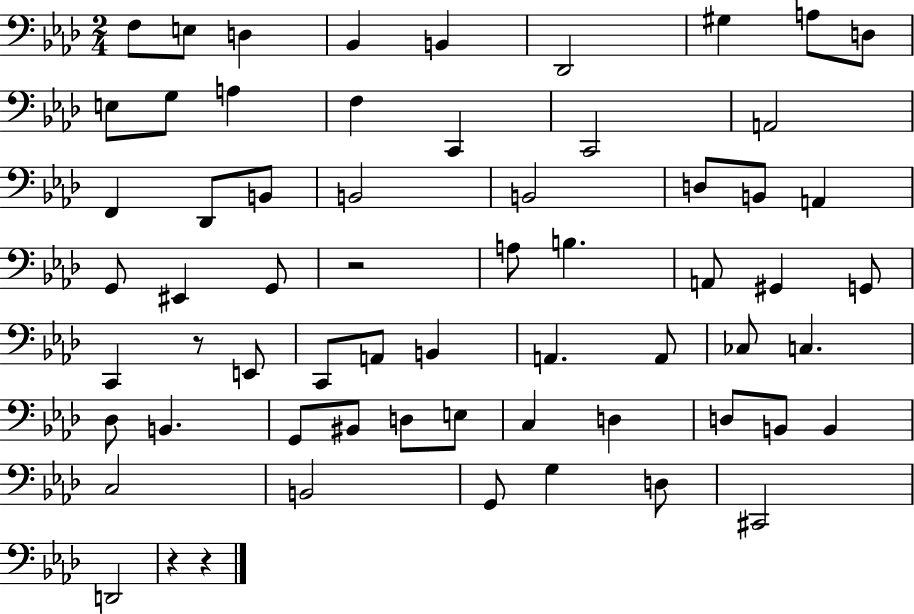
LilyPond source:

{
  \clef bass
  \numericTimeSignature
  \time 2/4
  \key aes \major
  f8 e8 d4 | bes,4 b,4 | des,2 | gis4 a8 d8 | \break e8 g8 a4 | f4 c,4 | c,2 | a,2 | \break f,4 des,8 b,8 | b,2 | b,2 | d8 b,8 a,4 | \break g,8 eis,4 g,8 | r2 | a8 b4. | a,8 gis,4 g,8 | \break c,4 r8 e,8 | c,8 a,8 b,4 | a,4. a,8 | ces8 c4. | \break des8 b,4. | g,8 bis,8 d8 e8 | c4 d4 | d8 b,8 b,4 | \break c2 | b,2 | g,8 g4 d8 | cis,2 | \break d,2 | r4 r4 | \bar "|."
}